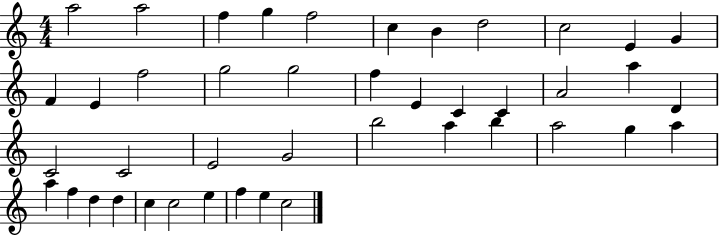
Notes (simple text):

A5/h A5/h F5/q G5/q F5/h C5/q B4/q D5/h C5/h E4/q G4/q F4/q E4/q F5/h G5/h G5/h F5/q E4/q C4/q C4/q A4/h A5/q D4/q C4/h C4/h E4/h G4/h B5/h A5/q B5/q A5/h G5/q A5/q A5/q F5/q D5/q D5/q C5/q C5/h E5/q F5/q E5/q C5/h